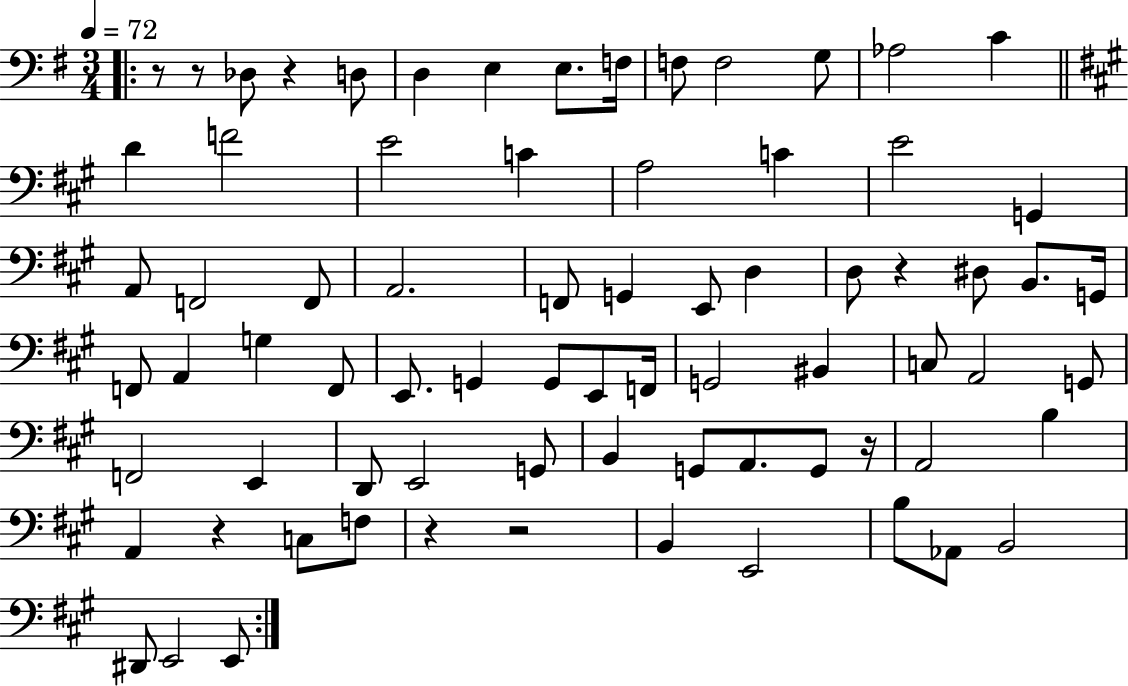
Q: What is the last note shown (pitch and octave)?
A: E2